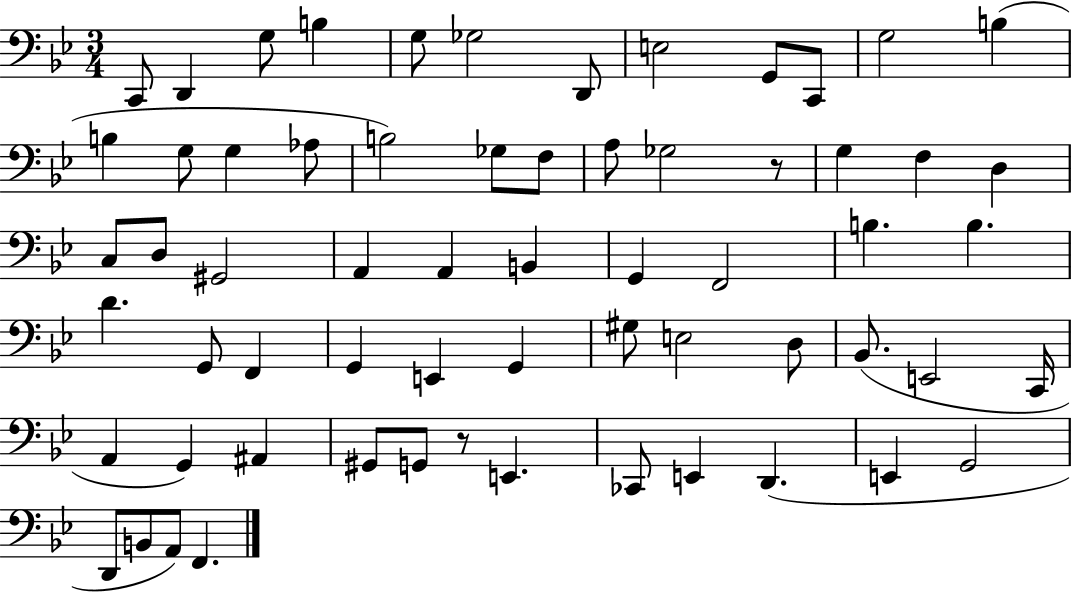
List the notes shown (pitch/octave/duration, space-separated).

C2/e D2/q G3/e B3/q G3/e Gb3/h D2/e E3/h G2/e C2/e G3/h B3/q B3/q G3/e G3/q Ab3/e B3/h Gb3/e F3/e A3/e Gb3/h R/e G3/q F3/q D3/q C3/e D3/e G#2/h A2/q A2/q B2/q G2/q F2/h B3/q. B3/q. D4/q. G2/e F2/q G2/q E2/q G2/q G#3/e E3/h D3/e Bb2/e. E2/h C2/s A2/q G2/q A#2/q G#2/e G2/e R/e E2/q. Cb2/e E2/q D2/q. E2/q G2/h D2/e B2/e A2/e F2/q.